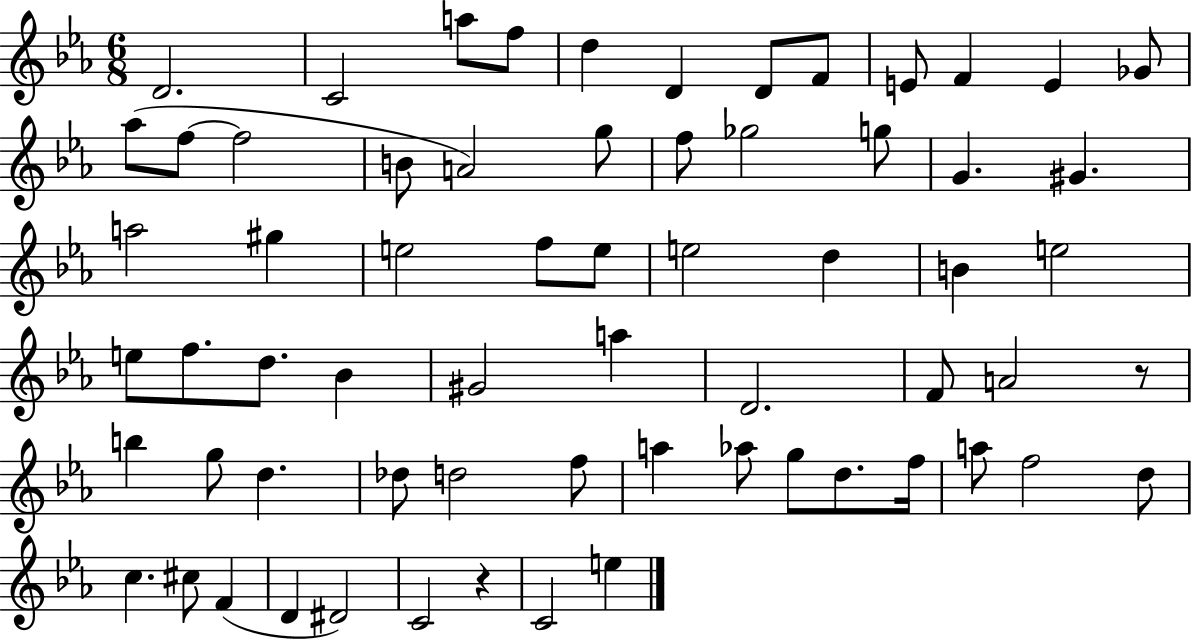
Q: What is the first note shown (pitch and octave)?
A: D4